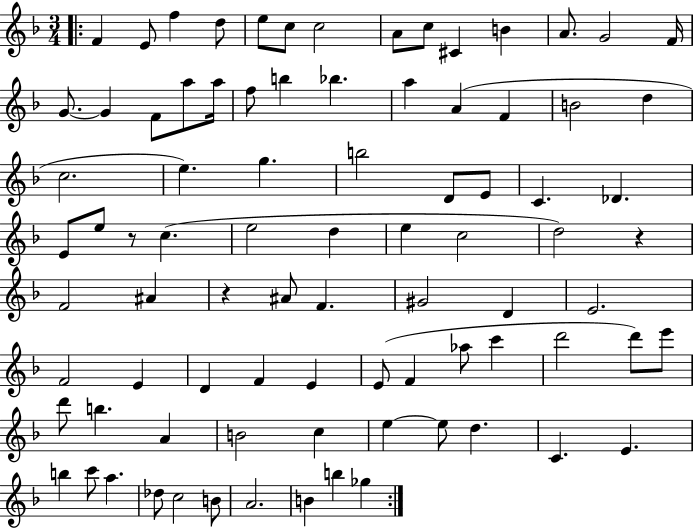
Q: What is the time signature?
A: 3/4